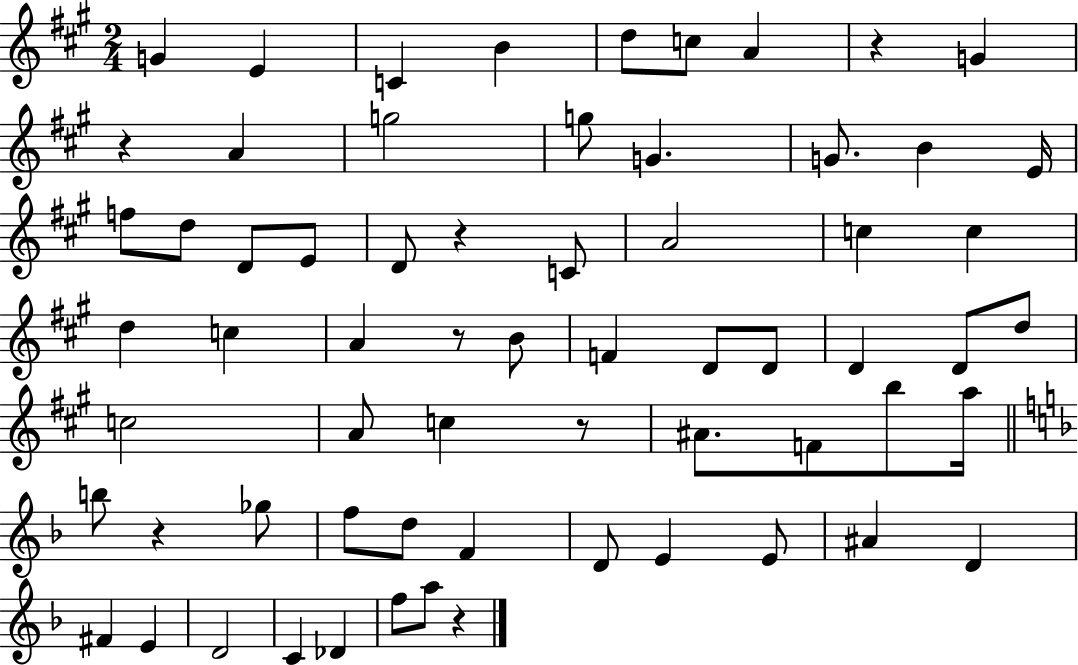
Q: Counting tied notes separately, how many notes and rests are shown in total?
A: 65